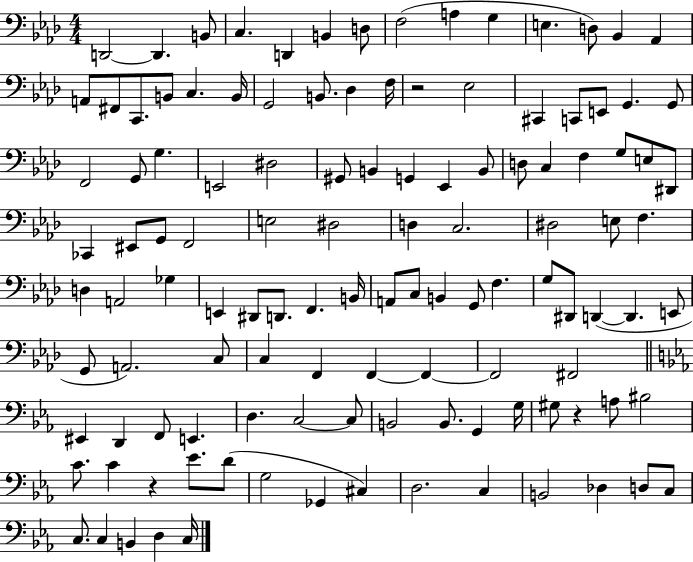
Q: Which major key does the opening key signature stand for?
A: Ab major